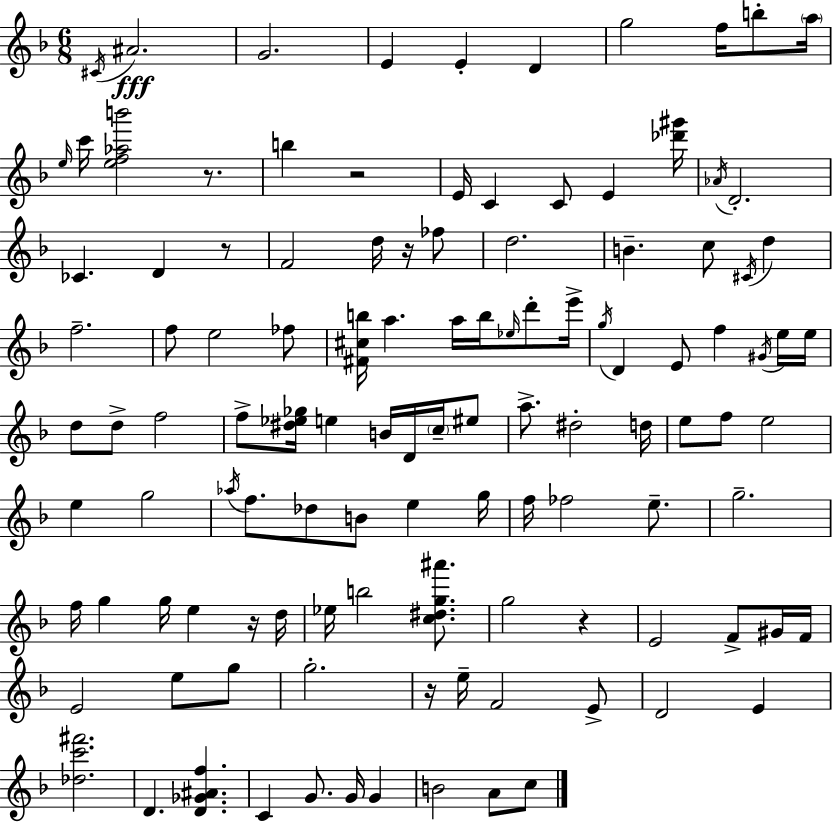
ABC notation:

X:1
T:
M:6/8
L:1/8
K:F
{/^C/2} !fff!^A6 | G6 | E2 .E2 D2 | g4 f/2 .=b a/2 |
{e/2} c'/2 [ef_a=b']4 z3/2 | =b2 z4 | E/2 C2 C E2 [_d'^g']/2 | {/_A/2} .D6 |
_C3 D2 z | F4 d/2 z/2 _f | d6 | !tenuto!=B3 c {/^C/2} d2 |
!tenuto!f6 | f e4 _f | [^F^c=b]/2 a3 a/2 =b/2 {_e/2} .d' !accent!=e'/2 | {/g/2} D2 E f2 {/^G/2} e/2 e/2 |
d !accent!d f4 | !accent!f [^d_e_g]/2 =e2 =B/2 =D/2 !tenuto!c/2 ^e | !accent!a3/2 .^d4 =d/2 | e f e4 |
e2 g4 | {/_a/2} f3/2 _d =B e2 g/2 | f/2 _f4 !tenuto!e3/2 | !tenuto!g6 |
f/2 g2 g/2 e2 z/2 d/2 | _e/2 =b4 [c^dg^a']3/2 | g4 z2 | E4 !accent!F ^G/2 F/2 |
E4 e g | .g6 | z/2 !tenuto!e/2 F4 !accent!E | D4 E2 |
[_dc'^f']6 | D3 [D_G^Af]3 | C2 G3/2 G/2 G2 | =B4 A c |]